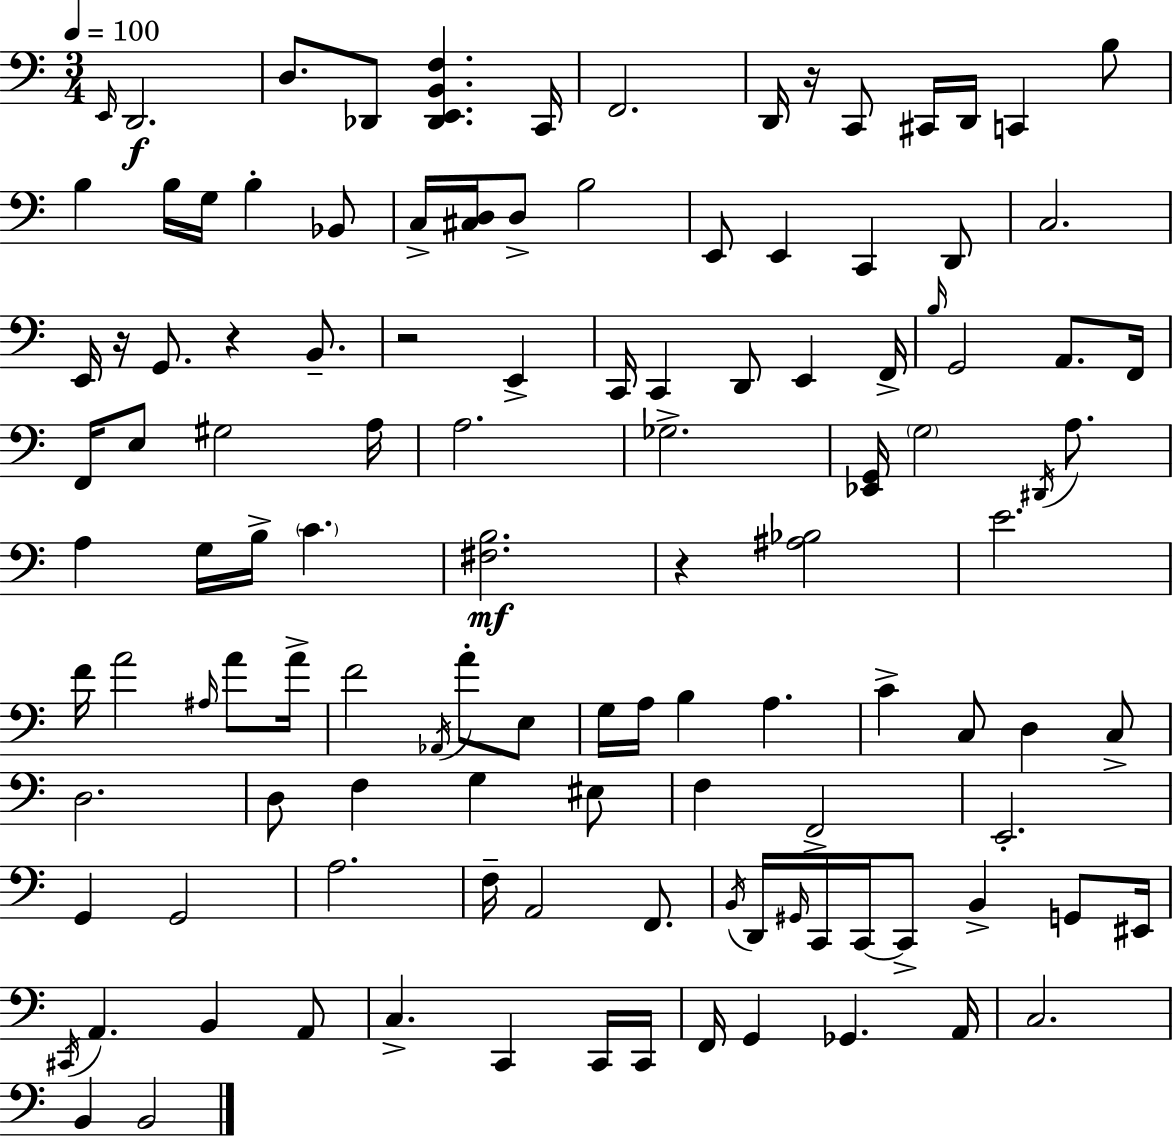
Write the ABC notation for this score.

X:1
T:
M:3/4
L:1/8
Q:1/4=100
K:C clef=bass
{E,,/2} !f!D,,6 | D,3/2 _D,, [_D,,E,,B,,F,]3 C,,/2 | F,,6 | D,,/2 z/2 C,, ^C,,/2 D,,/2 =C,,2 B, |
B,2 B,/2 G,/2 .B,2 _B,, | !accent!C,/2 [^C,D,]/2 !accent!D, B,4 | E,, E,,2 C,,2 D,, | C,6 |
E,,/2 z/2 G,,3/2 z2 !tenuto!B,,3/2 | z4 !accent!E,,2 | C,,/2 C,,2 D,, E,,2 !accent!F,,/2 | {B,/2} G,,4 A,,3/2 F,,/2 |
F,,/2 E, ^G,4 A,/2 | A,6 | !accent!_G,6 | [_E,,G,,]/2 G,4 {/^D,,/2} A,3/2 |
A,2 G,/2 !accent!B,/2 C3 | !mf![^F,B,]6 | z2 [^A,_B,]4 | E6 |
F/2 A4 {^A,/2} =A !accent!=A/2 | F4 {/_A,,/2} .=A E, | G,/2 A,/2 B,2 A,3 | !accent!C2 C, D,2 !accent!C, |
D,6 | D, F,2 G,2 ^E, | F,2 !accent!F,,4 | .E,,6 |
G,,2 G,,4 | A,6 | !tenuto!F,/2 A,,4 F,,3/2 | {/B,,/2} D,,/2 {^G,,/2} C,,/2 C,,/2- !accent!C,, !accent!B,,2 =G,, ^E,,/2 |
{/^C,,/2} A,,3 B,,2 A,, | !accent!C,3 C,,2 C,,/2 C,,/2 | F,,/2 G,,2 _G,,3 A,,/2 | C,6 |
B,,2 B,,4 |]